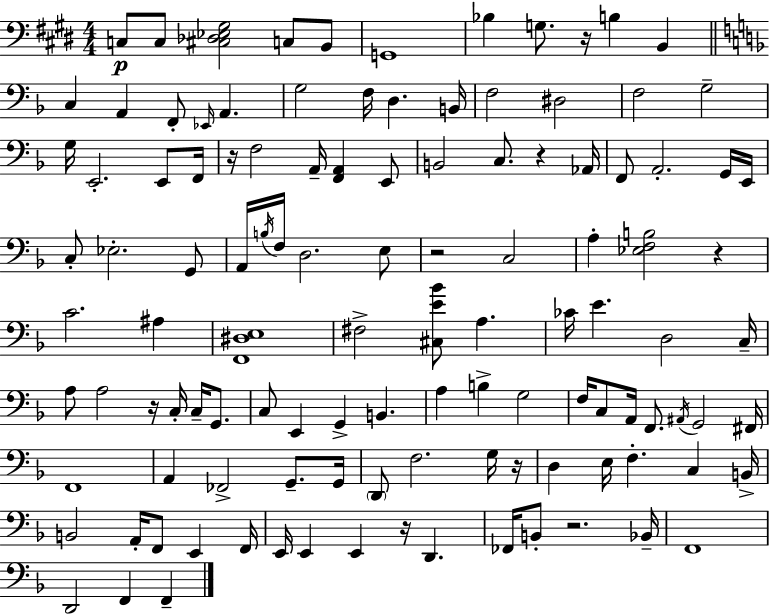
X:1
T:
M:4/4
L:1/8
K:E clef=bass
!p!=C, =C, [^C,_D,_E,G,]4 =C, B,, | =G,,8 | _B,2 =G,3/2 z/2 =B,2 =B,,2 ||
K:F clef=bass
C,2 A,,2 .F,, {_E,,/2} A,,3 | G,4 F,/2 D,3 =B,,/2 | F,4 ^D,4 | F,4 !tenuto!G,4 |
G,/2 .E,,6 E,, F,,/2 | z/2 F,4 !tenuto!A,,/2 [F,,A,,]2 E,, | =B,,4 C,3/2 z2 _A,,/2 | F,, .A,,6 G,,/2 E,,/2 |
.C, ._E,6 G,, | A,,/2 {/=B,/2} F,/2 D,6 E, | z4 C,4 | .A,2 [_E,F,=B,]4 z2 |
C6 ^A,2 | [F,,^D,E,]8 | !accent!^F,4 [^C,EB] A,3 | _C/2 E3 D,4 !tenuto!=C,/2 |
A, A,4 z/2 .C,/2 !tenuto!C,/2 G,,3/2 | C, E,,2 !accent!G,,2 =B,,3 | A,2 !accent!=B,2 G,4 | F,/2 C, A,,/2 F,,3/2 {/^A,,/2} G,,4 ^F,,/2 |
F,,8 | A,,2 !accent!_F,,4 !tenuto!G,,3/2 G,,/2 | D,, F,6 G,/2 z/2 | D,2 E,/2 .F,3 C,2 !accent!=B,,/2 |
=B,,4 .A,,/2 F,, E,,2 F,,/2 | E,,/2 E,,2 E,,2 z/2 D,,3 | _F,,/2 .=B,, z6 !tenuto!_B,,/2 | F,,8 |
D,,4 F,,2 !tenuto!F,,2 |]